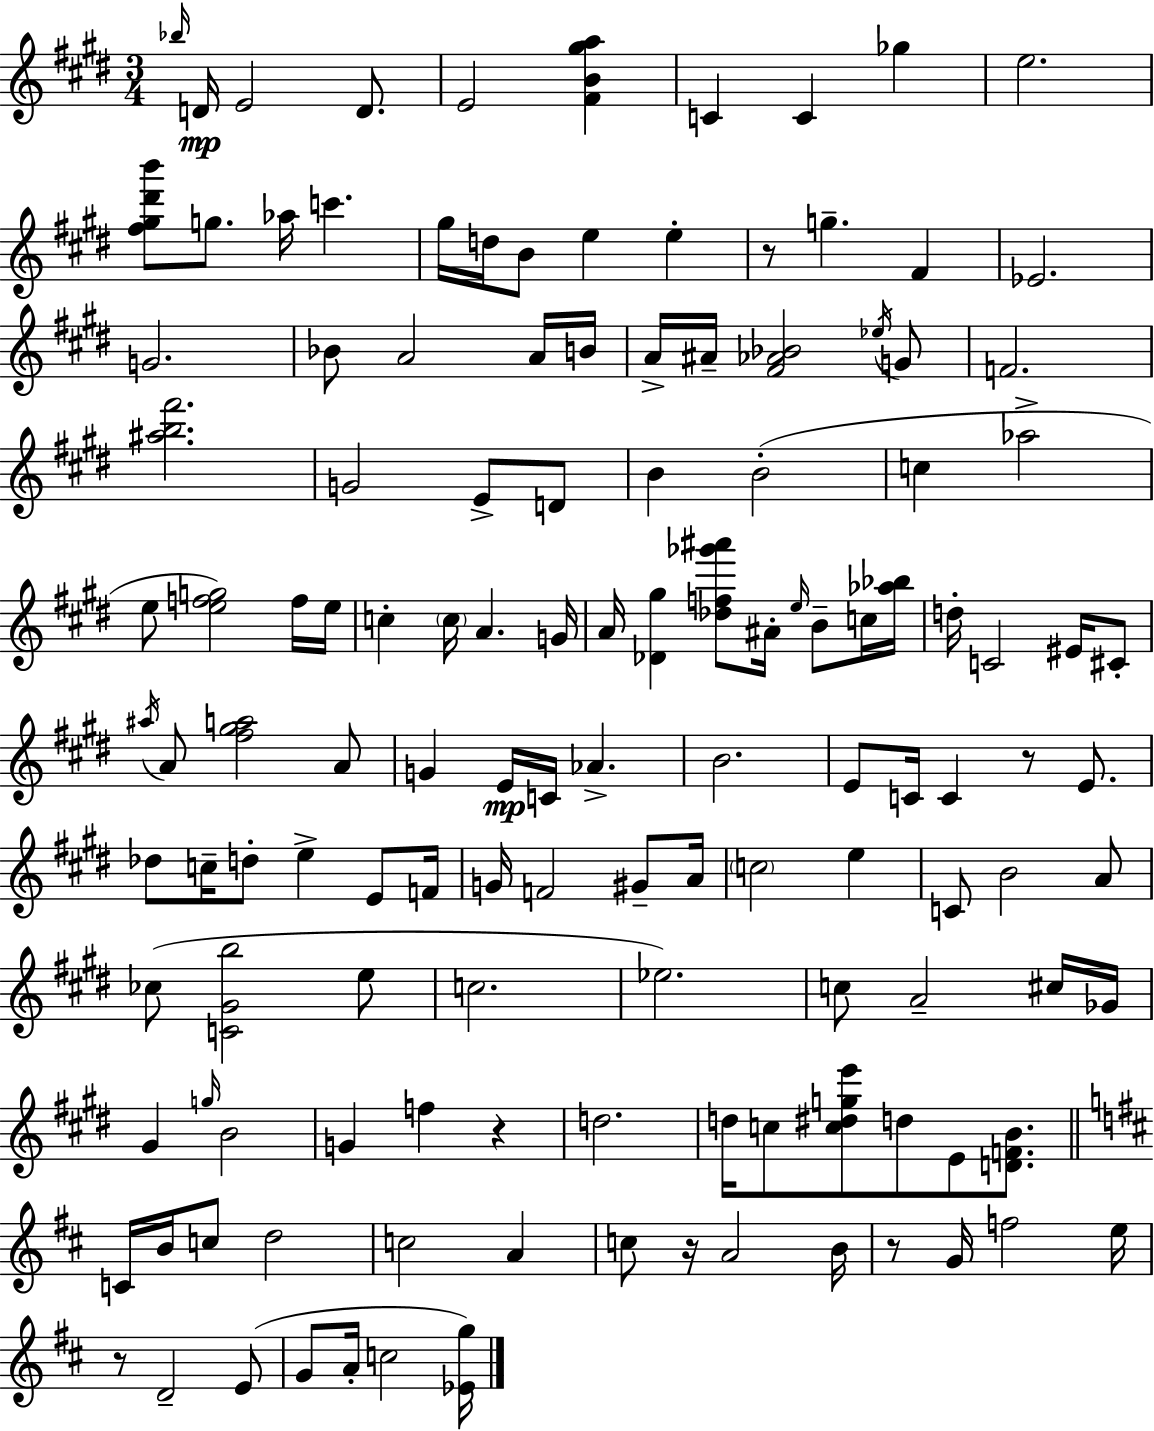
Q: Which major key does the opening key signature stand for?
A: E major